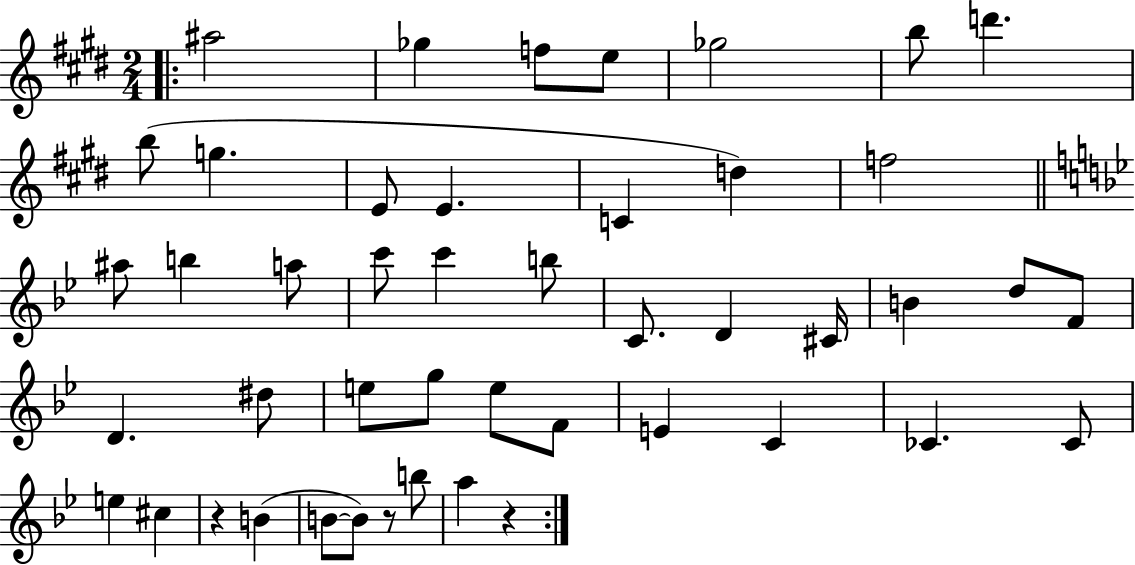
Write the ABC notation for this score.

X:1
T:
M:2/4
L:1/8
K:E
|: ^a4 | _g2 =f e | _g4 | b =d'3 |
(b =g3 | E E3 | =C2 =d2) | =f4 ||
K:Gm
^a =b2 =a | c' c'2 =b | C3/2 D2 ^C/2 | =B2 d F |
D3 ^d | =e g =e F | =E2 C2 | _C3 _C |
=e2 ^c2 | z2 (=B2 | =B- =B) z =b | a2 z2 :|